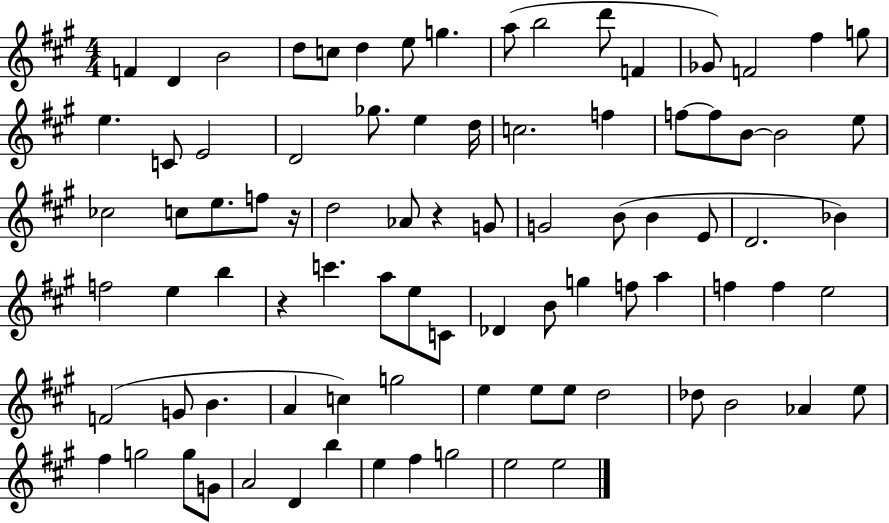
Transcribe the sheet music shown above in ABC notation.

X:1
T:
M:4/4
L:1/8
K:A
=F2 D2 B4 | d =c d2 e =g3 | (a b4 d' =F2 | _G) =F4 ^f2 =g |
e3 =C E4 | D4 _g3/2 e2 d/2 | =c6 =f2 | =f- =f B- B4 e |
_c4 =c e3/2 =f z/2 | d4 _A z2 =G | =G4 (B B2 E | D6 _B2) |
=f4 e2 b2 | z2 =c'3 a e =C | _D2 B =g2 =f a2 | =f2 =f2 e4 |
(=F4 =G B3 | A2 =c2) =g4 | e2 e e d4 | _d B4 _A2 e |
f2 =g4 =g =G | A4 D2 b2 | e2 f2 =g4 | e4 e4 |]